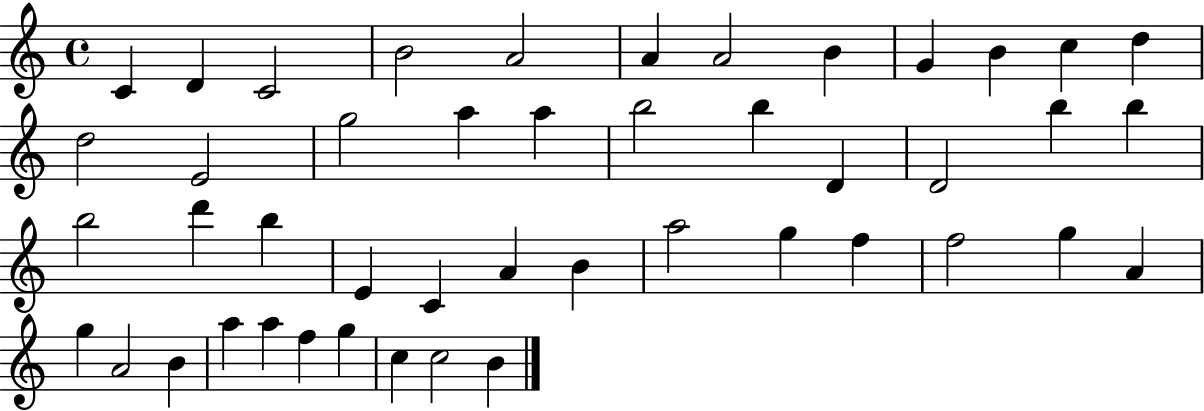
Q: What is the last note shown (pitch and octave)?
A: B4